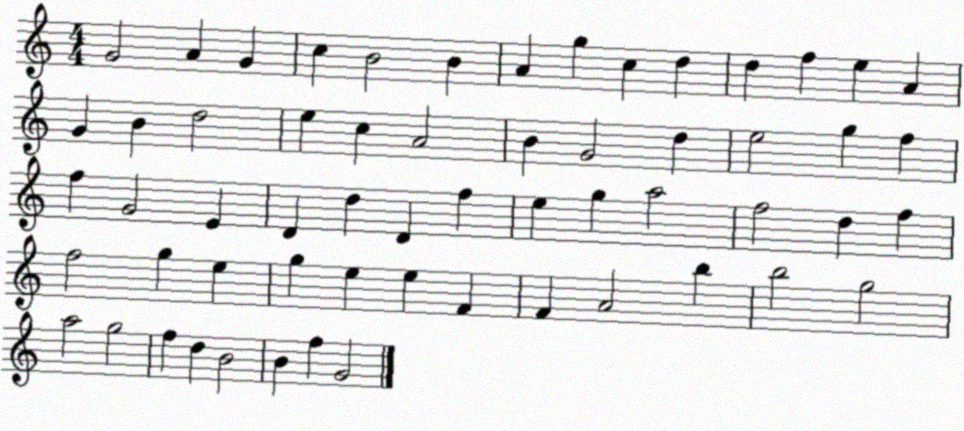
X:1
T:
M:4/4
L:1/8
K:C
G4 A2 G2 | c2 B4 B2 | A2 g2 c2 d2 | d2 f2 e2 A2 |
G2 B2 d4 | e2 c2 A4 | B2 G4 d2 | e4 g2 f2 |
f2 G4 E2 | D2 d2 D2 f2 | e2 g2 a4 | f4 d2 f2 |
f4 g2 e2 | g2 e2 e2 F2 | F2 A4 b2 | b4 g4 |
a4 g4 | f2 d2 B4 | B2 f2 G4 |]